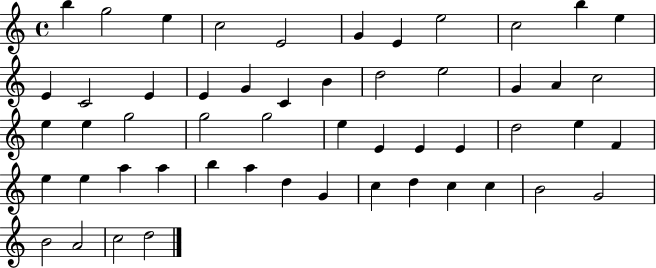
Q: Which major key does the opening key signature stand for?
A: C major